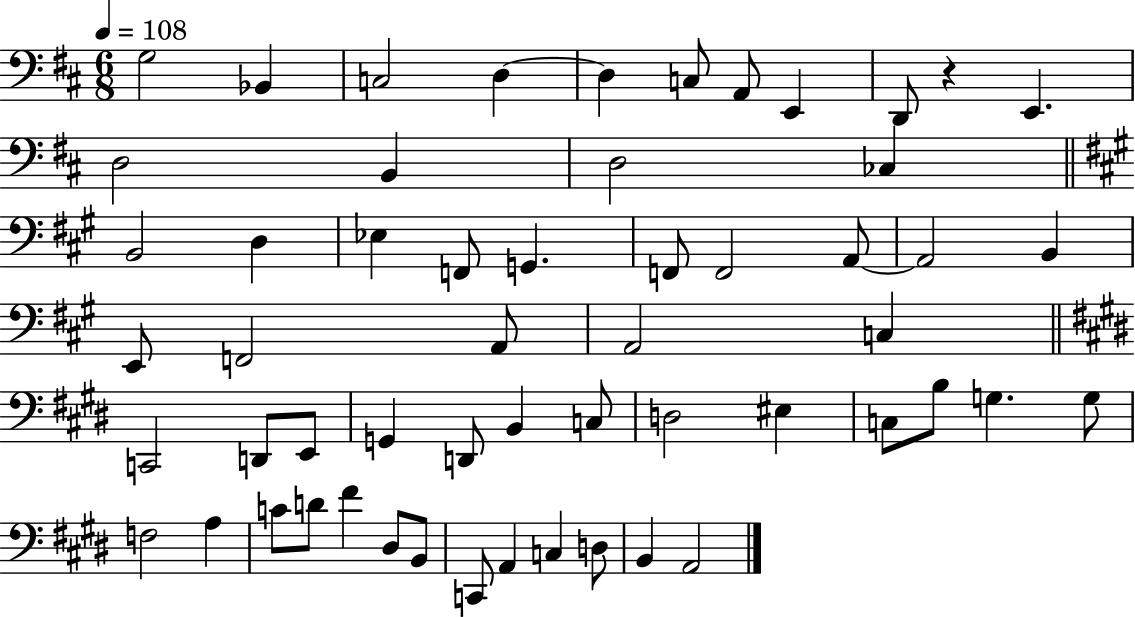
X:1
T:
M:6/8
L:1/8
Q:1/4=108
K:D clef=bass
G,4 _B,,2 | =C,4 D,2- | D,2 =C, A,, E,,2 | D,, z2 E,,3 |
D,4 B,,2 | D,4 _C,2 ||
K:A clef=bass
B,,4 D,2 | _E,2 =F,, =G,,3 | =F,, =F,,4 A,,- | A,,4 B,,2 |
E,, =F,,4 A,, | A,,4 =C,2 ||
K:E clef=bass
=C,,4 =D,, E,, | =G,,2 =D,, B,,2 =C, | =D,4 ^E,2 | =C, B, =G,3 =G, |
=F,4 A,2 | =C =D F2 ^D, B,, | =C,, A,,2 =C,2 =D, | B,,2 A,,4 |]